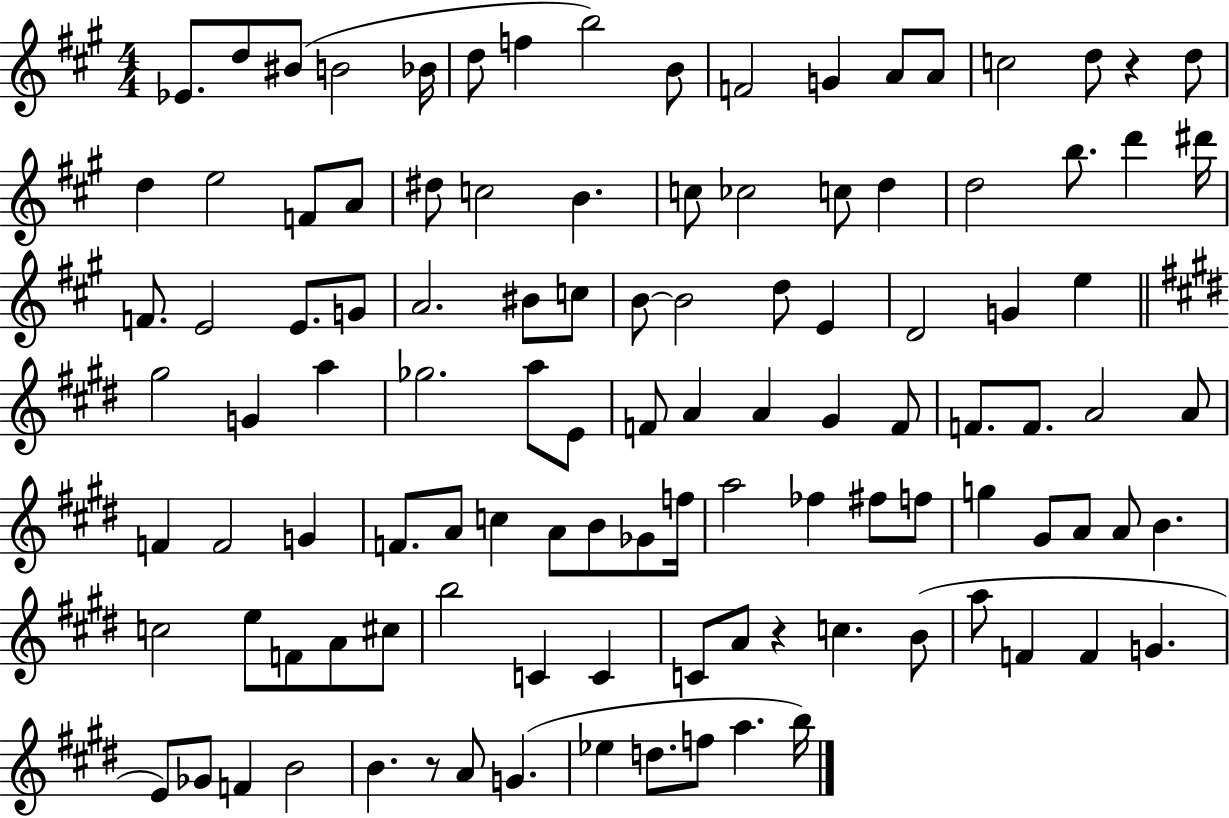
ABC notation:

X:1
T:
M:4/4
L:1/8
K:A
_E3/2 d (^B =B4 _B/2 | d =f2 b4) B | =F4 =G2 A A | =c4 d z2 d |
d2 e4 =F A | ^d =c4 B3 | =c _c4 =c d2 | d4 b3/2 d'2 ^d'/2 |
=F3/2 E4 E3/2 =G | A6 ^B =c | B- B4 d E2 | D4 =G2 e2 ||
K:E
g4 =G2 a2 | _g6 a E | =F A2 A2 G2 =F | =F3/2 =F3/2 A4 A |
=F2 =F4 =G2 | =F3/2 A =c2 A B _G =f/2 | a4 _f2 ^f =f | =g2 ^G A A B3 |
=c4 e =F A ^c | b4 =C2 =C2 | =C A z2 =c3 (B | a =F2 =F2 =G3 |
E) _G =F2 B4 | B3 z A (=G3 | _e2 =d3/2 =f a3 b/2) |]